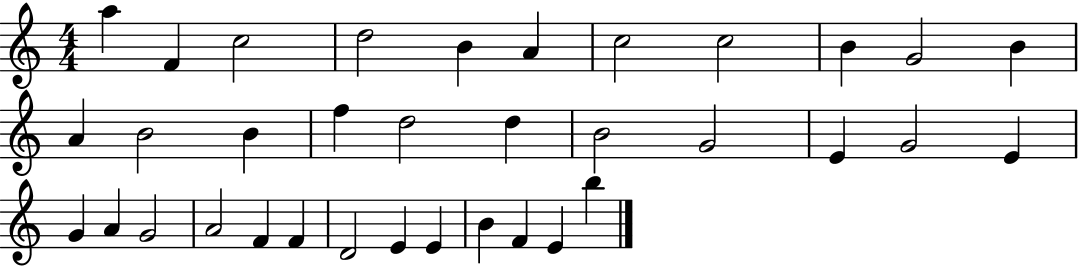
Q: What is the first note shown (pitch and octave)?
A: A5